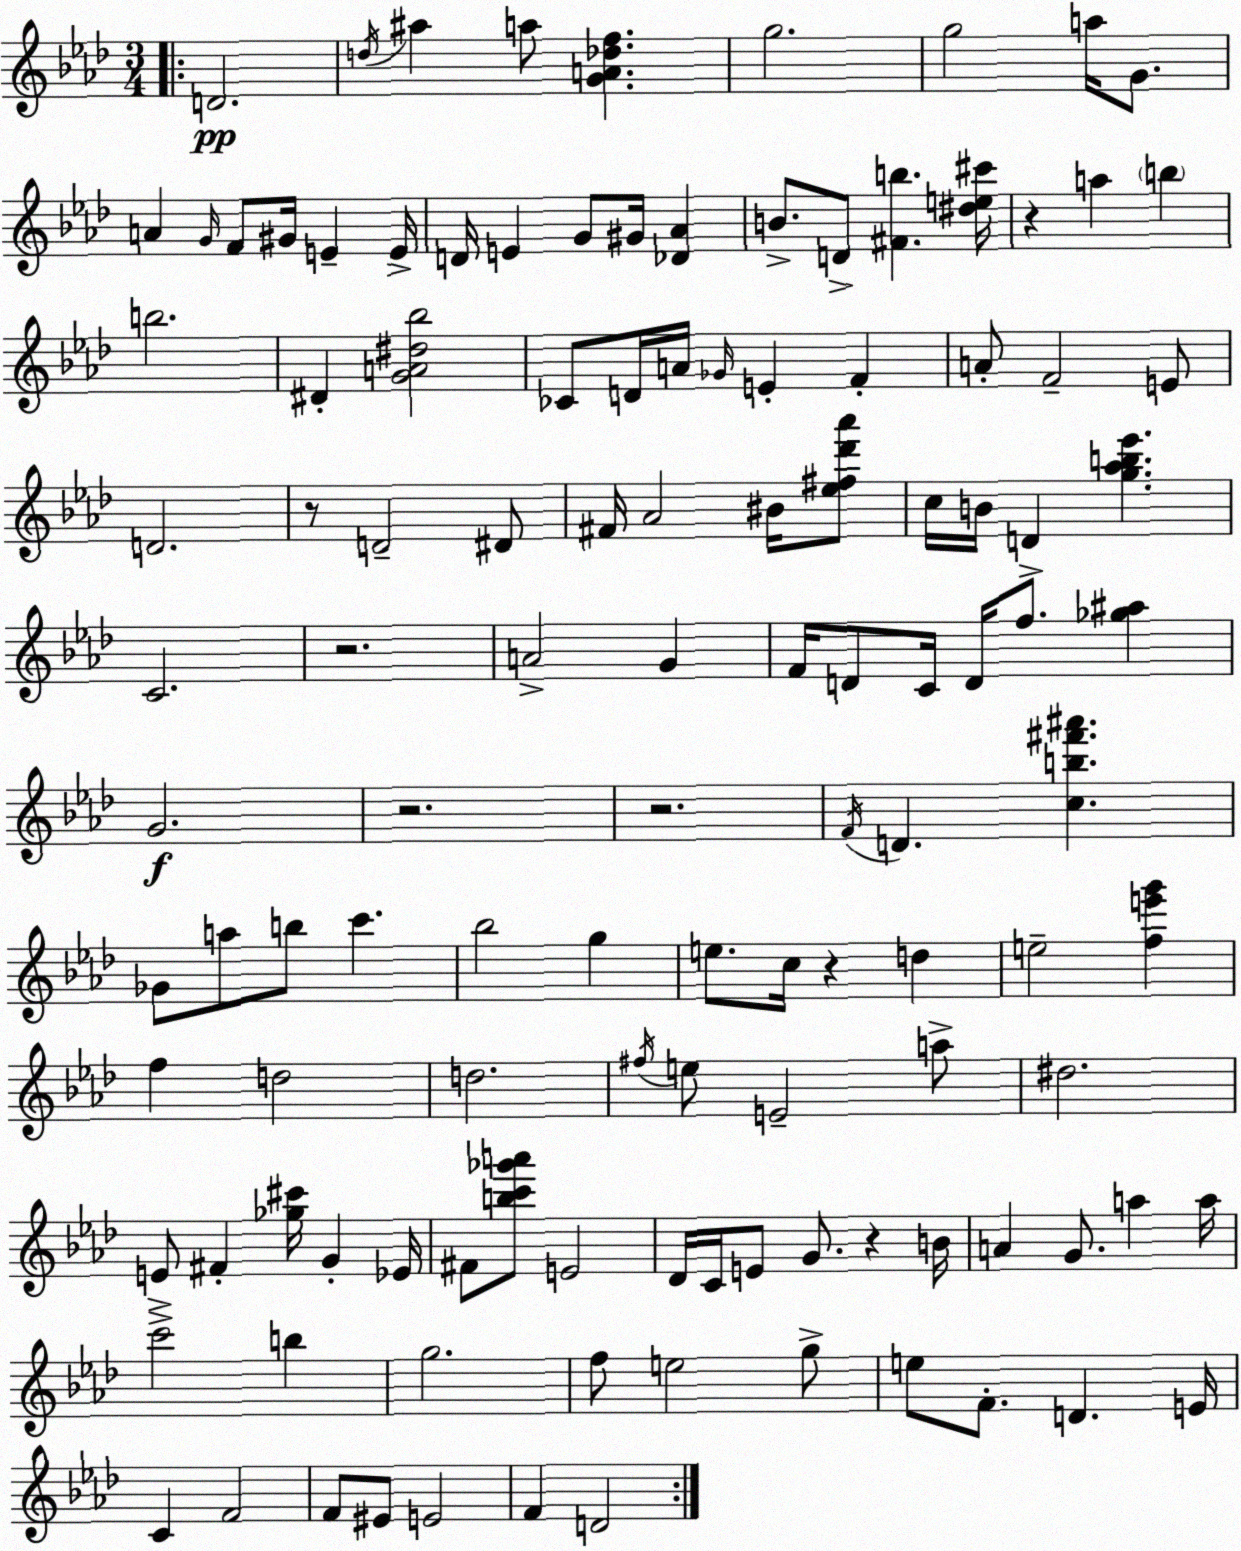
X:1
T:
M:3/4
L:1/8
K:Fm
|: !pp!=D6 | {/=d/2} ^a2 =a [G=A_df]3 | g6 | g4 =a/2 G3/2 |
=A2 {G/2} F ^G/2 !tenuto!=E2 !accent!=E/2 | =D/2 =E2 G ^G/2 [_DA]2 | !accent!=B3/2 !accent!=D [^F=b]3 [^d=e^c']/2 | z2 =a2 =b2 |
=b6 | .^D2 [G=A^db]4 | _C =D/2 =A/2 {_G/2} .=E2 .F2 | .=A !tenuto!F4 =E |
=D6 | z !tenuto!=D4 ^D | ^F/2 A4 ^B/2 [e^fd'a'] | c/2 =B/2 !accent!=D2 [ga=be']3 |
C6 | z6 | !accent!=A4 G2 | F/2 =D C/2 =D/2 f3/2 [_g^a]2 |
!f!G6 | z6 | z6 | {/F/2} =D3 [c=b^f'^a']3 |
_G =a =b c'3 | b4 g2 | =e3/2 c/2 z2 =d2 | !tenuto!=e4 [f=e'g']2 |
f2 =d4 | =d6 | {/^f/2} =e !tenuto!=E4 !accent!=a | ^d6 |
!accent!=E .^F2 [_g^c']/2 .=G2 _E/2 | ^F [=bc'_g'=a'] =E4 | D/2 C/2 =E G3/2 z2 =B/2 | =A2 G3/2 =a2 =a/2 |
!accent!c'4 =b2 | g6 | f =e4 !accent!g | =e .F3/2 =D3 =E/2 |
C2 F4 | F ^E =E4 | F2 =D4 :|